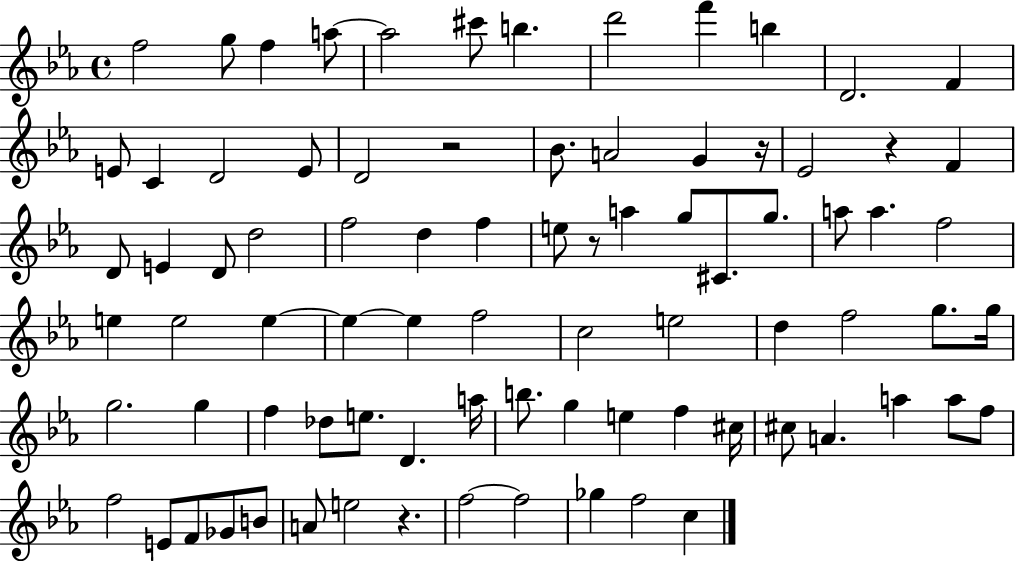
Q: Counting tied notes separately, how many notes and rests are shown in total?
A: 83